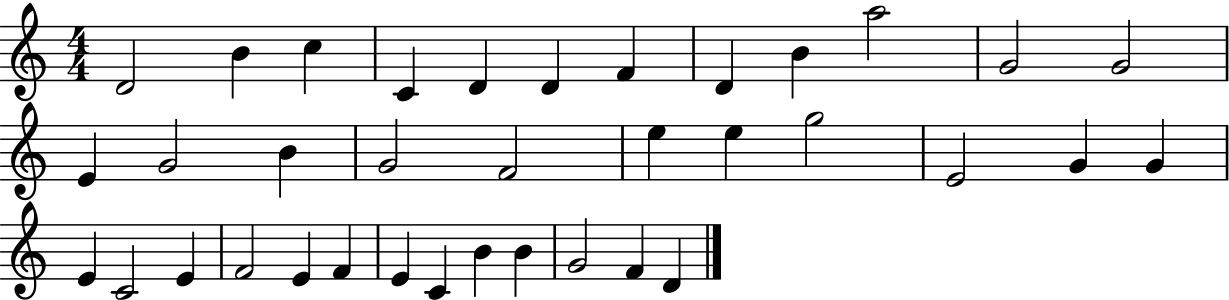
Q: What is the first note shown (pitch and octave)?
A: D4